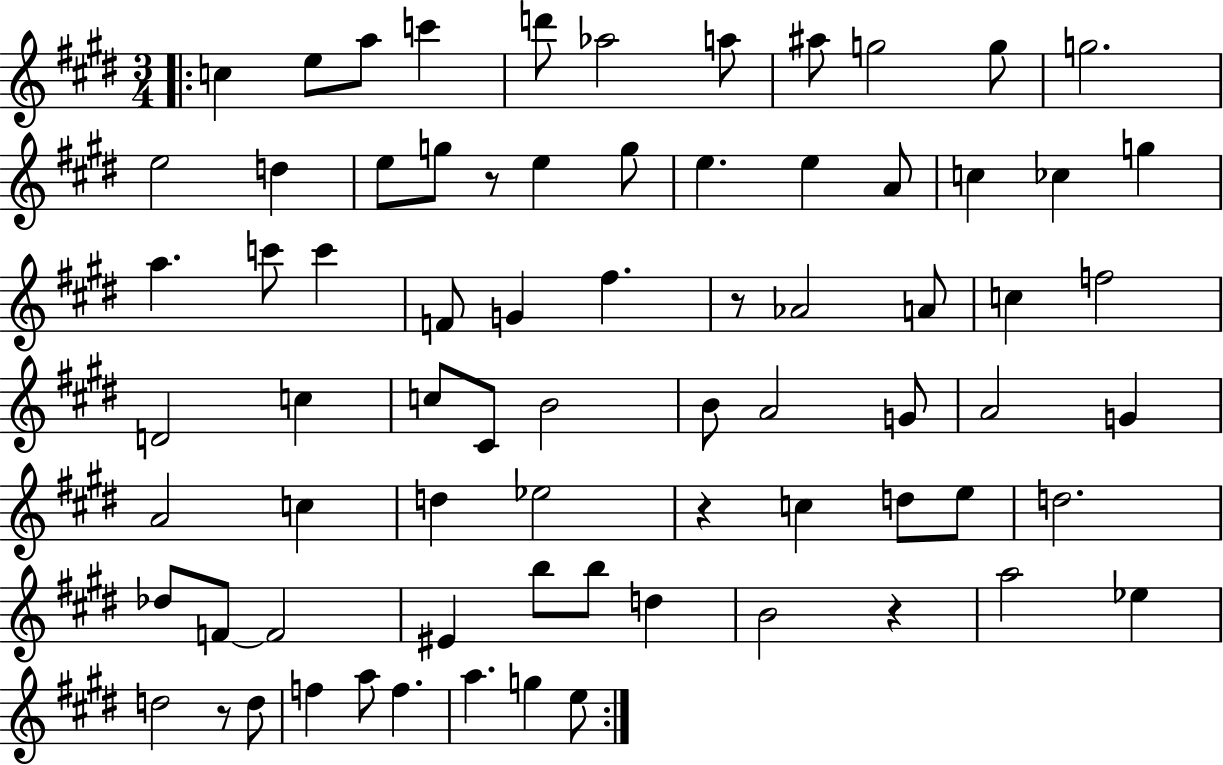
X:1
T:
M:3/4
L:1/8
K:E
|: =c2 e a =c'2 | =d' _a4 =a | ^a =g4 =g | =g6 |
e4 =d2 | e =g z e2 =g | e3 e2 A | =c2 _c2 =g2 |
a3 =c' =c'2 | =F =G2 ^f3 | z _A4 =A | =c2 =f4 |
=D4 =c2 | =c ^C B4 | B A4 =G | A4 =G2 |
A4 =c2 | =d2 _e4 | z2 =c2 =d e | =d6 |
_d =F- =F4 | ^E2 b b =d2 | B4 z2 | a4 _e2 |
=d4 z =d | =f2 a =f3 | a3 =g2 e :|